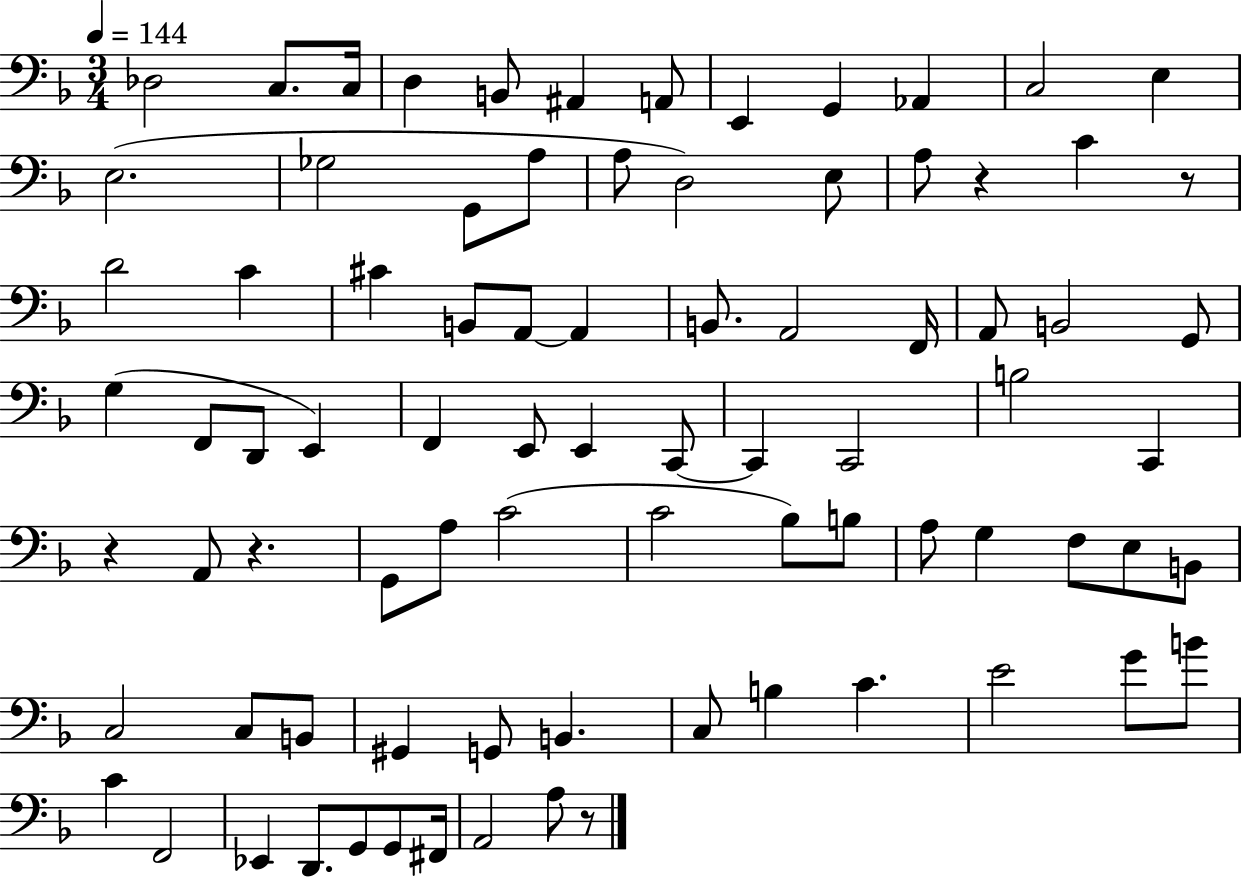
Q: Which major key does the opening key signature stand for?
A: F major